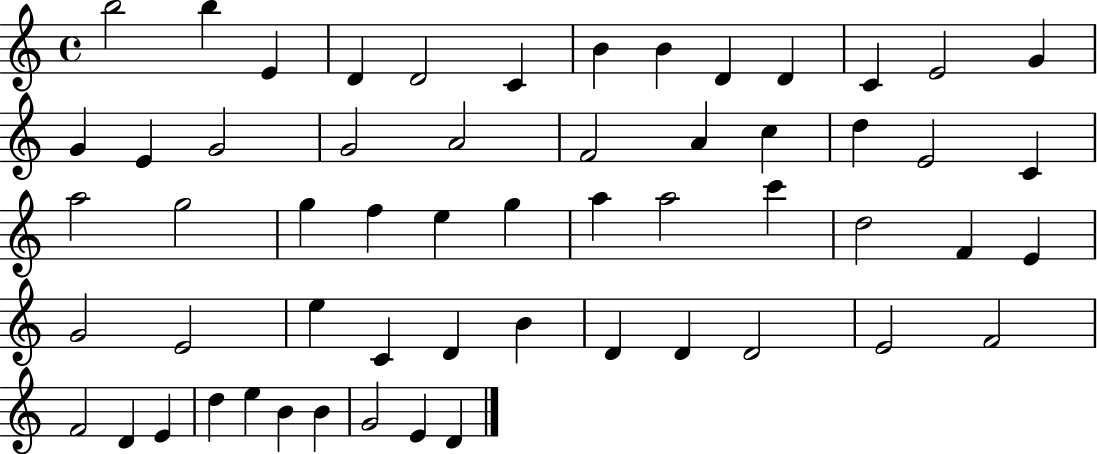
{
  \clef treble
  \time 4/4
  \defaultTimeSignature
  \key c \major
  b''2 b''4 e'4 | d'4 d'2 c'4 | b'4 b'4 d'4 d'4 | c'4 e'2 g'4 | \break g'4 e'4 g'2 | g'2 a'2 | f'2 a'4 c''4 | d''4 e'2 c'4 | \break a''2 g''2 | g''4 f''4 e''4 g''4 | a''4 a''2 c'''4 | d''2 f'4 e'4 | \break g'2 e'2 | e''4 c'4 d'4 b'4 | d'4 d'4 d'2 | e'2 f'2 | \break f'2 d'4 e'4 | d''4 e''4 b'4 b'4 | g'2 e'4 d'4 | \bar "|."
}